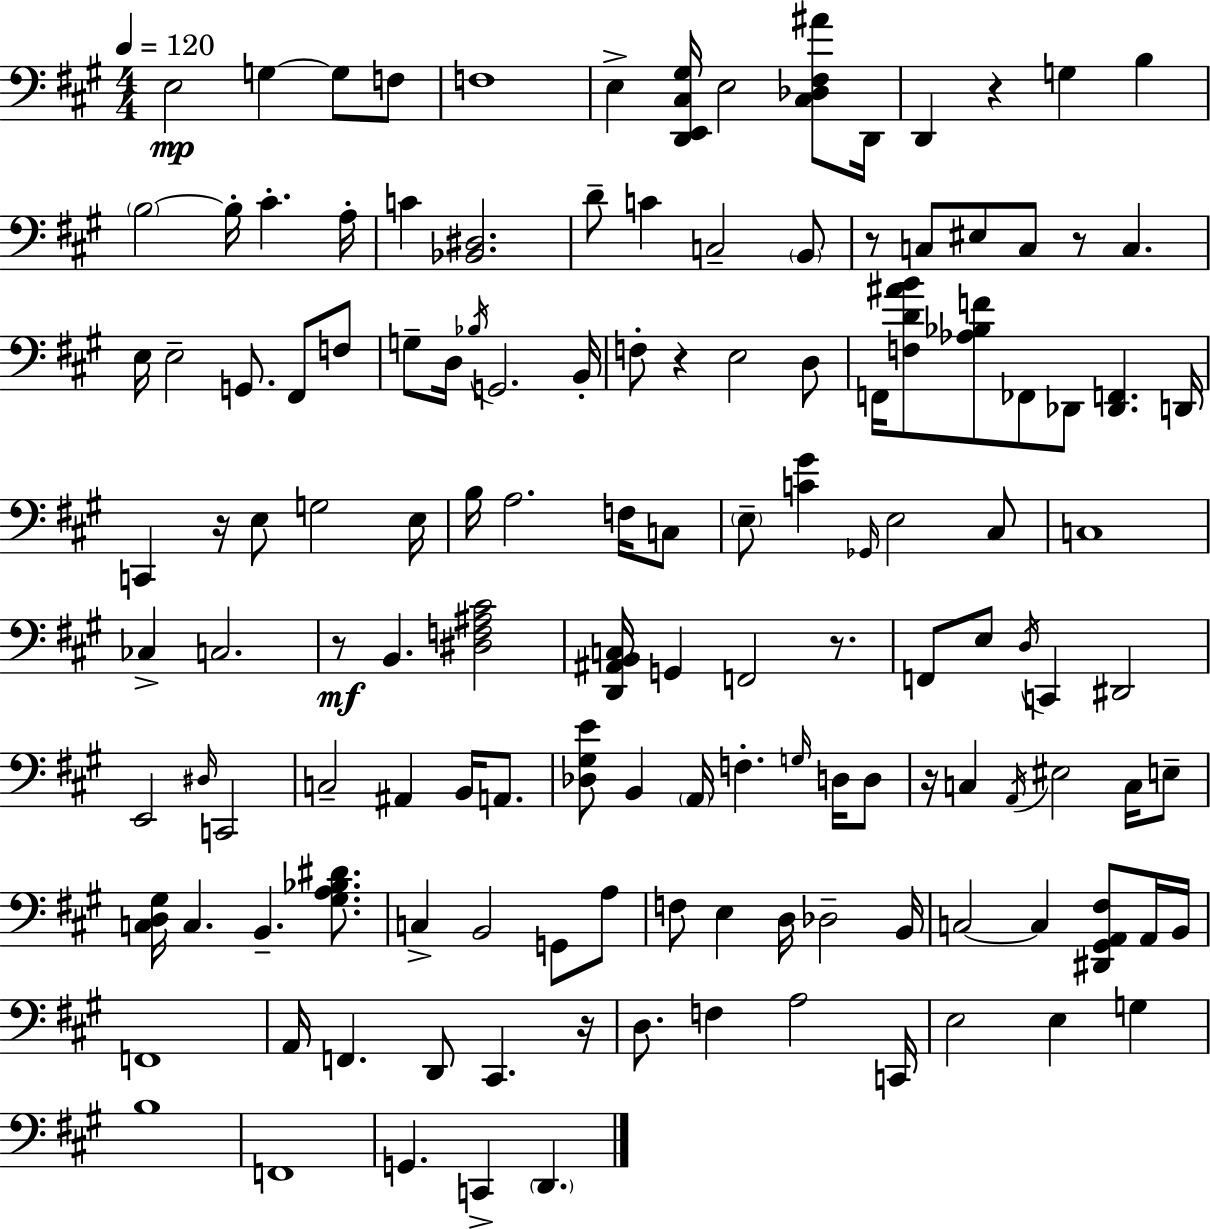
X:1
T:
M:4/4
L:1/8
Q:1/4=120
K:A clef=bass
!mp!E,4 =G,2- =G, =F, | =F,8 | !accent!E,2 [D,,E,,C,G,]/2 E,4 [C,_D,F,^A] =D,,/2 | D,,2 z2 =G,2 B,2 |
B,4- .B,/2 .C3 .A,/2 | =C2 [_B,,^D,]6 | !tenuto!D =C2 !tenuto!=C,4 B,, | z =C, ^E, =C, z =C,3 |
E,/2 !tenuto!E,4 =G,,3/2 F,, =F, | !tenuto!=G, D,/2 {/_B,/2} =G,,6 .=B,,/2 | .=F, z2 E,4 D, | =F,,/2 [=F,D^AB] [_A,_B,=F] _F,, _D,, [_D,,=F,,]3 =D,,/2 |
=C,,2 z/2 E, =G,4 E,/2 | B,/2 A,6 =F,/2 =C, | !tenuto!E, [=CG]2 {_G,,/2} E,4 ^C, | =C,8 |
!accent!_C,2 =C,6 | !mf!z B,,3 [^D,=F,^A,C]4 | [D,,^A,,B,,=C,]/2 =G,,2 =F,,4 z3/2 | =F,, E, {/D,/2} =C,,2 ^D,,4 |
E,,4 {^D,/2} =C,,4 | !tenuto!=C,4 ^A,,2 B,,/2 =A,,3/2 | [_D,G,E] B,,2 A,,/2 .=F,3 {=G,/2} =D,/2 =D, | z/2 =C,2 {/A,,/2} ^E,4 =C,/2 !tenuto!=E, |
[=C,D,G,]/2 =C,3 !tenuto!B,,3 [G,A,_B,^D]3/2 | !accent!=C,2 B,,4 =G,, A, | =F, E,2 D,/2 !tenuto!_D,4 B,,/2 | =C,4- =C,2 [^D,,G,,A,,F,] A,,/2 B,,/2 |
=F,,8 | A,,/2 =F,,3 D,, C,,3 z/2 | D,3/2 =F,2 A,4 =C,,/2 | E,4 E,2 =G,2 |
B,8 | =F,,8 | =G,,3 !accent!=C,,2 D,,3 |]